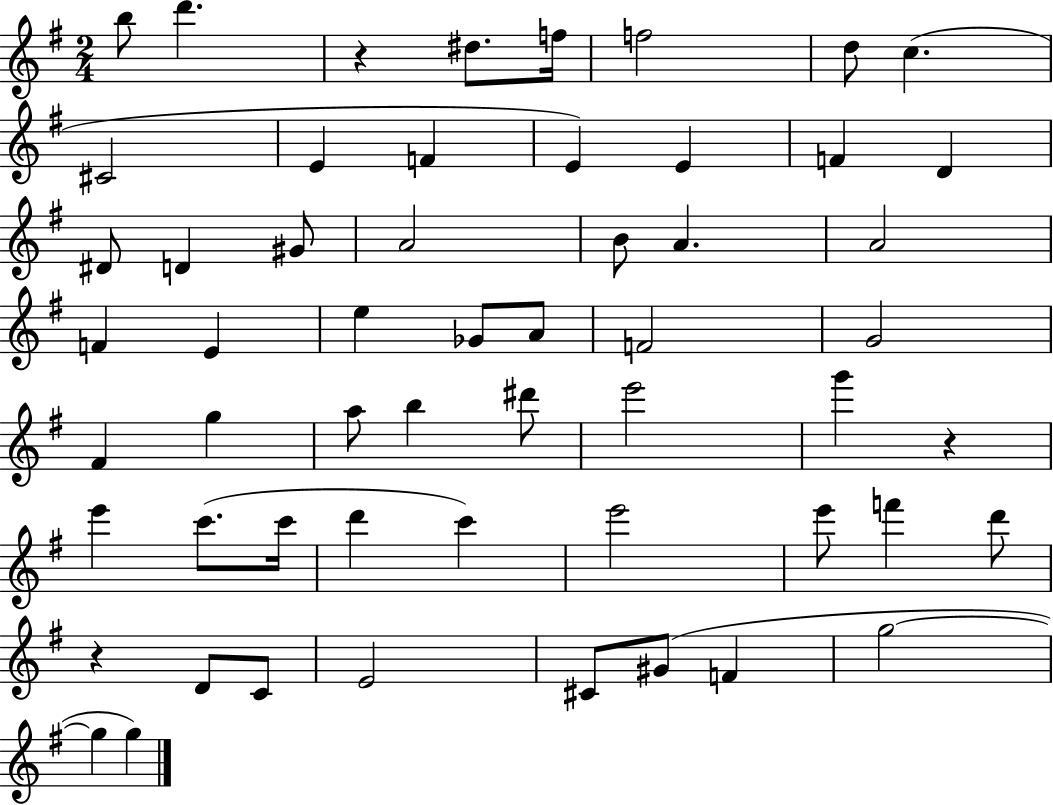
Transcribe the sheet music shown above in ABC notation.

X:1
T:
M:2/4
L:1/8
K:G
b d'3 | z2 ^d3/2 =f/2 | =f4 | d (c3 |
^C4 | E2 =F2 | E2) E2 | =F2 D2 |
^D =D2 ^G | A4 | B A3 | A4 |
=F2 E2 | e2 _G A | =F4 | G4 |
F2 g2 | a b2 ^d' | e'4 | g'2 z2 |
e'2 (c'3/2 c'/2 | d'2 c'2) | e'4 | e' =f'2 d' |
z2 D C | E4 | ^C (^G =F2 | g4- |
g2 g2) |]